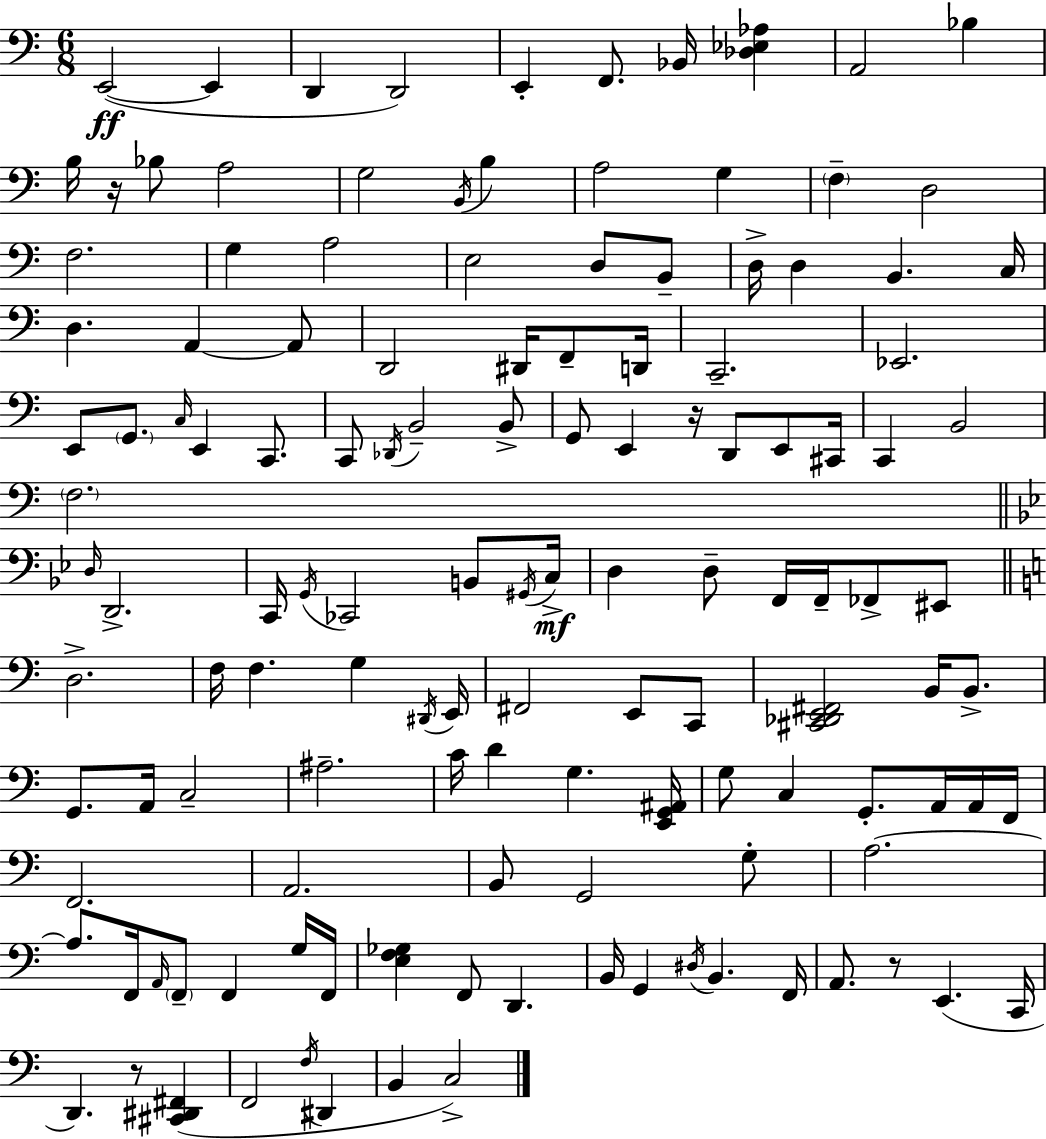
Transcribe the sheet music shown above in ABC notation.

X:1
T:
M:6/8
L:1/8
K:C clef=bass
(!ff!E,,4- E,,2 | D,,2 D,,4) | .E,,2 F,,3/2 _B,,/2 [_D,_E,_A,]2 | A,,4 _B,2 |
B,/2 z/2 _B, A,4 | G,4 {/B,,/2} B,2 | A,4 G,2 | !tenuto!F,2 D,4 |
F,6 | G,2 A,4 | E,4 D, !tenuto!B,, | !accent!D,/2 D,2 B,,3 C,/2 |
D,3 A,,2- A,, | D,,4 ^D,,/2 !tenuto!F,, =D,,/2 | !tenuto!C,,6 | _E,,6 |
E,, G,,3/2 {C,/2} E,,2 C,,3/2 | C,, {/_D,,/2} !tenuto!B,,4 !accent!B,, | G,, E,,2 z/2 D,, E,, ^C,,/2 | C,,2 B,,4 |
F,6 ||
K:Bb clef=bass
{D,/2} !accent!D,,6 | C,,/2 {/G,,/2} _C,,4 =B,, {/^G,,/2} !mf!!accent!=C,/2 | D,2 !tenuto!D, F,,/2 !tenuto!F,,/2 !accent!_F,, ^E,, ||
K:C clef=bass
!accent!D,6 | F,/2 F,3 G,2 {/^D,,/2} E,,/2 | ^F,,4 E,, C,, | [^C,,_D,,E,,^F,,]4 B,,/2 !accent!B,,3/2 |
G,,3/2 A,,/2 !tenuto!C,4 | !tenuto!^A,6 | C/2 D2 G,3 [E,,G,,^A,,]/2 | G, C,2 .G,,3/2 A,,/2 A,,/2 F,,/2 |
F,,6 | A,,6 | B,, G,,4 .G, | A,6- |
A,3/2 F,,/2 {A,,/2} !tenuto!F,, F,,2 G,/2 F,,/2 | [E,F,_G,]2 F,, D,,3 | B,,/2 G,,2 {/^D,/2} B,,3 F,,/2 | A,,3/2 z (E,,3 C,,/2 |
D,,3) z ([^C,,^D,,^F,,]2 | F,,4 {/F,/2} ^D,,2 | B,,2 !accent!C,4) |]